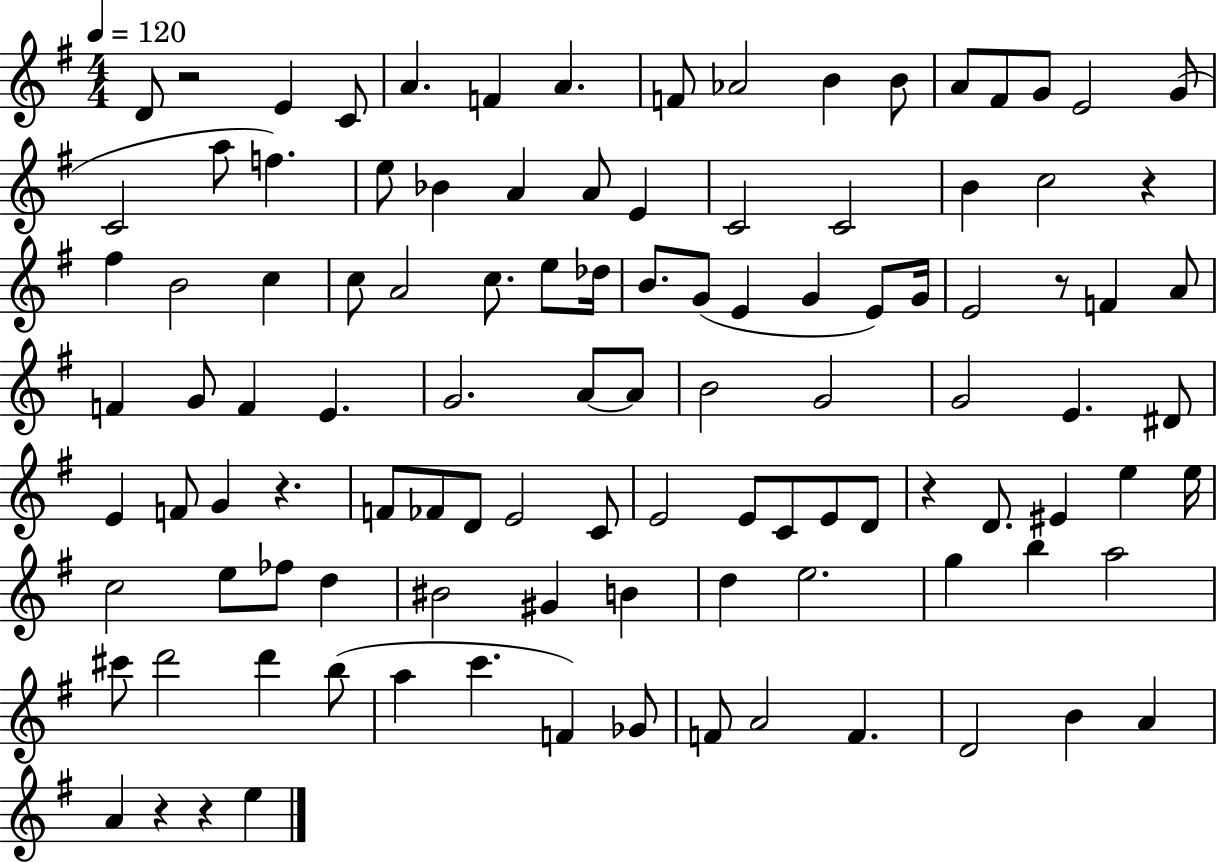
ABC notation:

X:1
T:
M:4/4
L:1/8
Q:1/4=120
K:G
D z4 E2 C | A3 =F2 A3 | =F _A4 B2 B | A F G E4 (G |
C4 a =f3) | e _B2 A2 A E2 | C4 C4 | B2 c4 z2 |
f2 B4 c2 | c A4 c3/2 e _d/2 | B3/2 (G E2 G2 E) G/2 | E4 z =F2 A |
=F2 G =F2 E3 | G6 A- A | B4 G4 | G4 E3 ^D |
E2 =F G2 z3 | =F _F D E4 C | E4 E C E D | z2 D3/2 ^E2 =e2 =e/2 |
c4 e _f d2 | ^B4 ^G2 =B2 | d2 e6 | g2 b2 a4 |
^c' d'4 d'2 (b | a2 c'3 =F2) _G | =F A4 =F3 | D4 B2 A2 |
A2 z2 z2 e2 |]